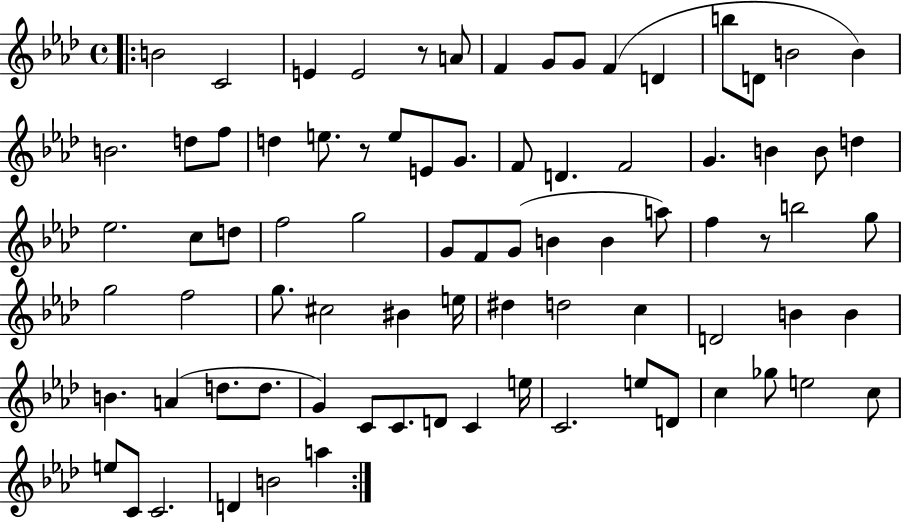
B4/h C4/h E4/q E4/h R/e A4/e F4/q G4/e G4/e F4/q D4/q B5/e D4/e B4/h B4/q B4/h. D5/e F5/e D5/q E5/e. R/e E5/e E4/e G4/e. F4/e D4/q. F4/h G4/q. B4/q B4/e D5/q Eb5/h. C5/e D5/e F5/h G5/h G4/e F4/e G4/e B4/q B4/q A5/e F5/q R/e B5/h G5/e G5/h F5/h G5/e. C#5/h B#4/q E5/s D#5/q D5/h C5/q D4/h B4/q B4/q B4/q. A4/q D5/e. D5/e. G4/q C4/e C4/e. D4/e C4/q E5/s C4/h. E5/e D4/e C5/q Gb5/e E5/h C5/e E5/e C4/e C4/h. D4/q B4/h A5/q